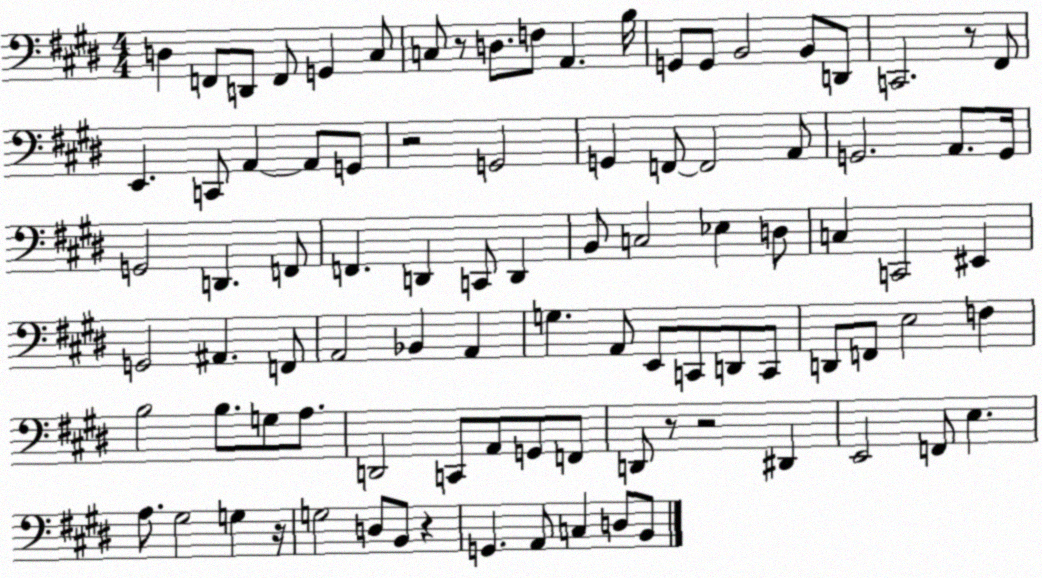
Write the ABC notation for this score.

X:1
T:
M:4/4
L:1/8
K:E clef=bass
=D,2 =F,, =D,, =F,, =G,,2 C, | =C, z =D,3/2 =F, A,,3 B,/2 | =G,, =G,, B,,4 B,, =D,, | =C,,6 z F,, |
E,,3 =C,, A,,2- A,, =G,, | z4 =G,,4 | =G,,2 =F,,- =F,,4 A,, | =G,,6 A,,3/2 =G,,/2 |
=G,,4 =D,,3 =F,, | =F,,3 =D,,2 =C,, =D,,2 | B,, =C,4 _E,2 =D, | =C,2 =C,,4 ^E,,2 |
=G,,4 ^A,,3 =F,, | A,,4 _B,,2 A,,2 | =G,3 A,, E,, =C,, =D,, =C,, | =D,, =F,, E,4 =F,2 |
B,4 B,3/2 =G, A,3/2 | =D,,4 =C,, A,, =G,, =F,, | =D,, z z4 ^D,,2 | E,,4 =F,, E,3 |
A,3/2 G,4 =G,2 z/2 | =G,4 =D, B,, z2 | =G,,3 A,, =C,2 =D, B,, |]